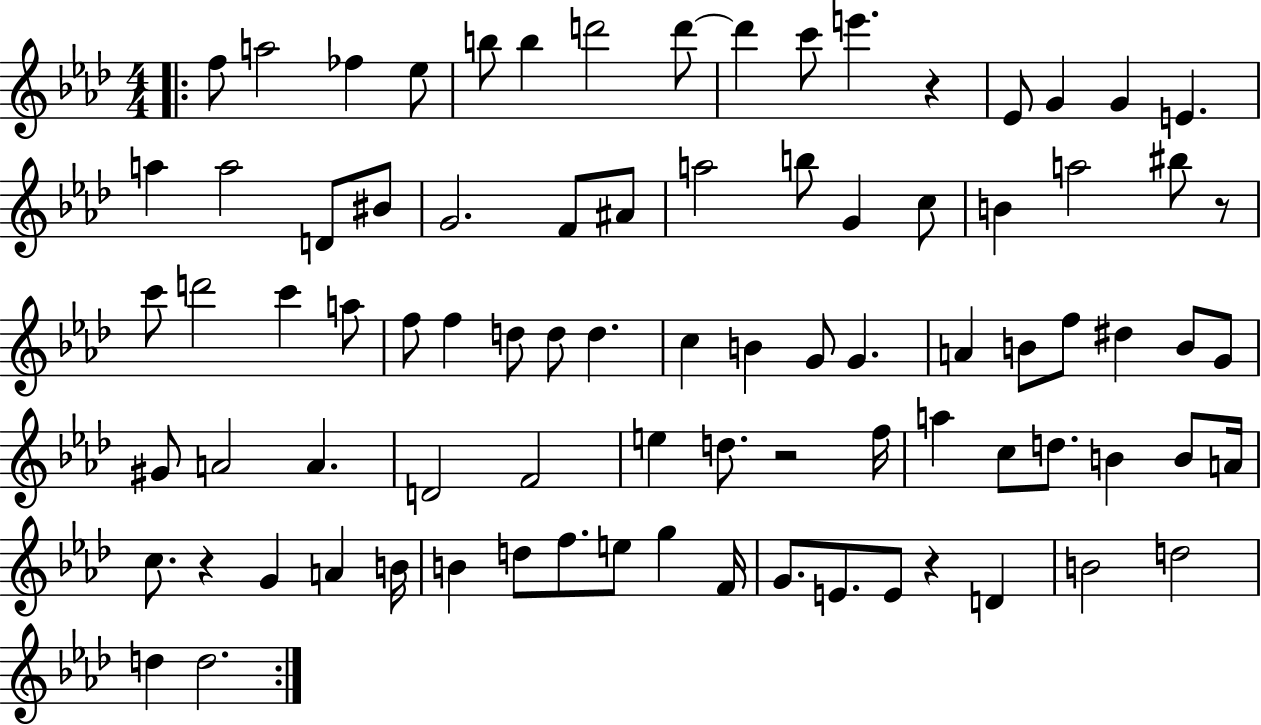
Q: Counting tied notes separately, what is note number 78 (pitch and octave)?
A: D5